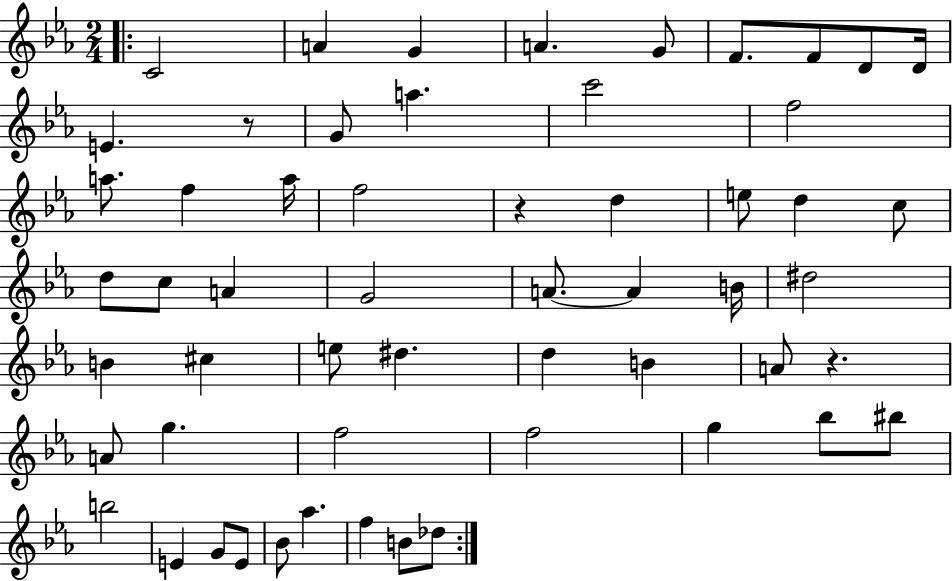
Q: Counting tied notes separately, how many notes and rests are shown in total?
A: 56